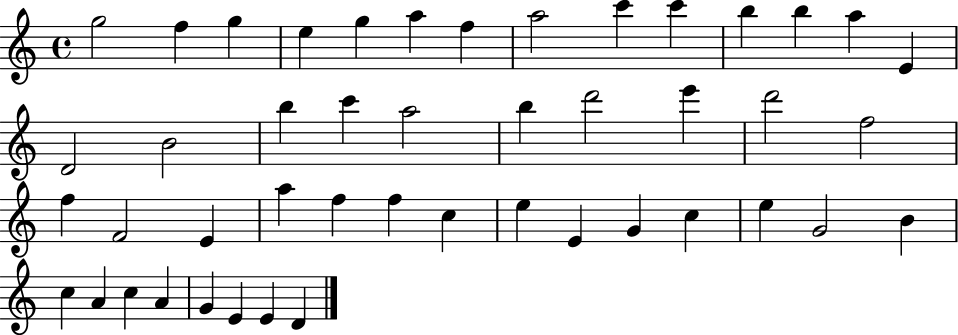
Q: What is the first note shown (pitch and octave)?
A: G5